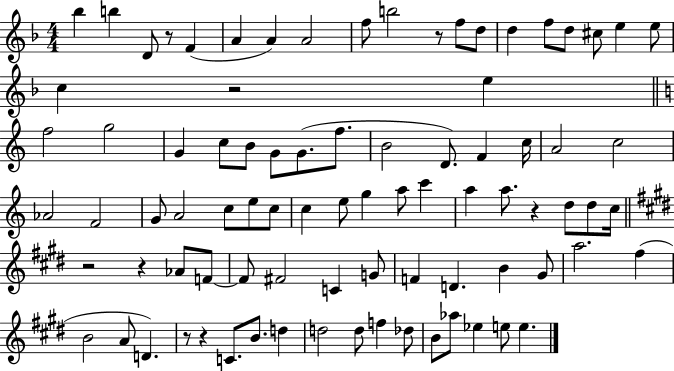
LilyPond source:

{
  \clef treble
  \numericTimeSignature
  \time 4/4
  \key f \major
  bes''4 b''4 d'8 r8 f'4( | a'4 a'4) a'2 | f''8 b''2 r8 f''8 d''8 | d''4 f''8 d''8 cis''8 e''4 e''8 | \break c''4 r2 e''4 | \bar "||" \break \key a \minor f''2 g''2 | g'4 c''8 b'8 g'8 g'8.( f''8. | b'2 d'8.) f'4 c''16 | a'2 c''2 | \break aes'2 f'2 | g'8 a'2 c''8 e''8 c''8 | c''4 e''8 g''4 a''8 c'''4 | a''4 a''8. r4 d''8 d''8 c''16 | \break \bar "||" \break \key e \major r2 r4 aes'8 f'8~ | f'8 fis'2 c'4 g'8 | f'4 d'4. b'4 gis'8 | a''2. fis''4( | \break b'2 a'8 d'4.) | r8 r4 c'8. b'8. d''4 | d''2 d''8 f''4 des''8 | b'8 aes''8 ees''4 e''8 e''4. | \break \bar "|."
}